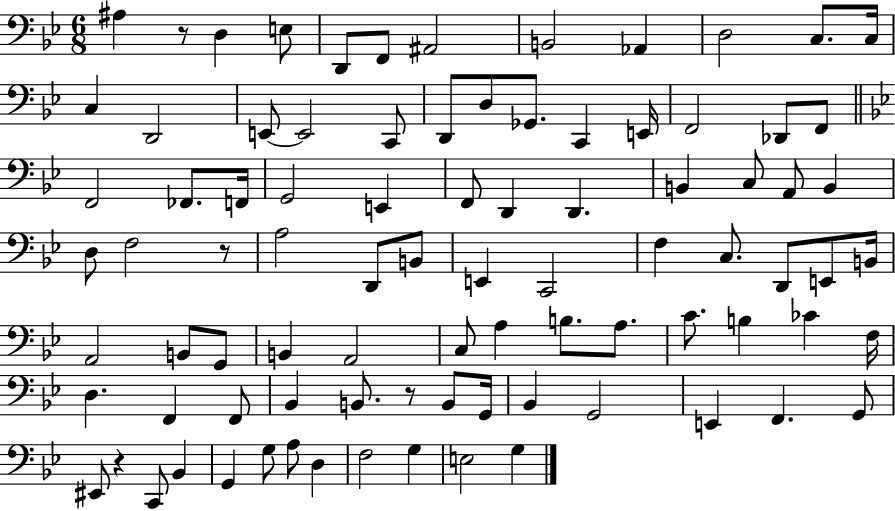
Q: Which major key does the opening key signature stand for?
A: Bb major